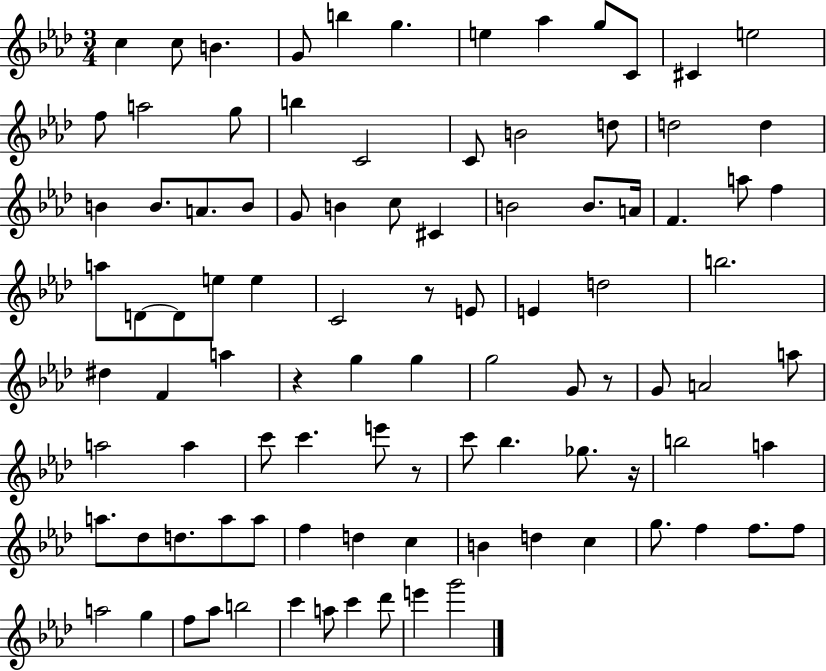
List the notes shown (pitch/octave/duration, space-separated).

C5/q C5/e B4/q. G4/e B5/q G5/q. E5/q Ab5/q G5/e C4/e C#4/q E5/h F5/e A5/h G5/e B5/q C4/h C4/e B4/h D5/e D5/h D5/q B4/q B4/e. A4/e. B4/e G4/e B4/q C5/e C#4/q B4/h B4/e. A4/s F4/q. A5/e F5/q A5/e D4/e D4/e E5/e E5/q C4/h R/e E4/e E4/q D5/h B5/h. D#5/q F4/q A5/q R/q G5/q G5/q G5/h G4/e R/e G4/e A4/h A5/e A5/h A5/q C6/e C6/q. E6/e R/e C6/e Bb5/q. Gb5/e. R/s B5/h A5/q A5/e. Db5/e D5/e. A5/e A5/e F5/q D5/q C5/q B4/q D5/q C5/q G5/e. F5/q F5/e. F5/e A5/h G5/q F5/e Ab5/e B5/h C6/q A5/e C6/q Db6/e E6/q G6/h